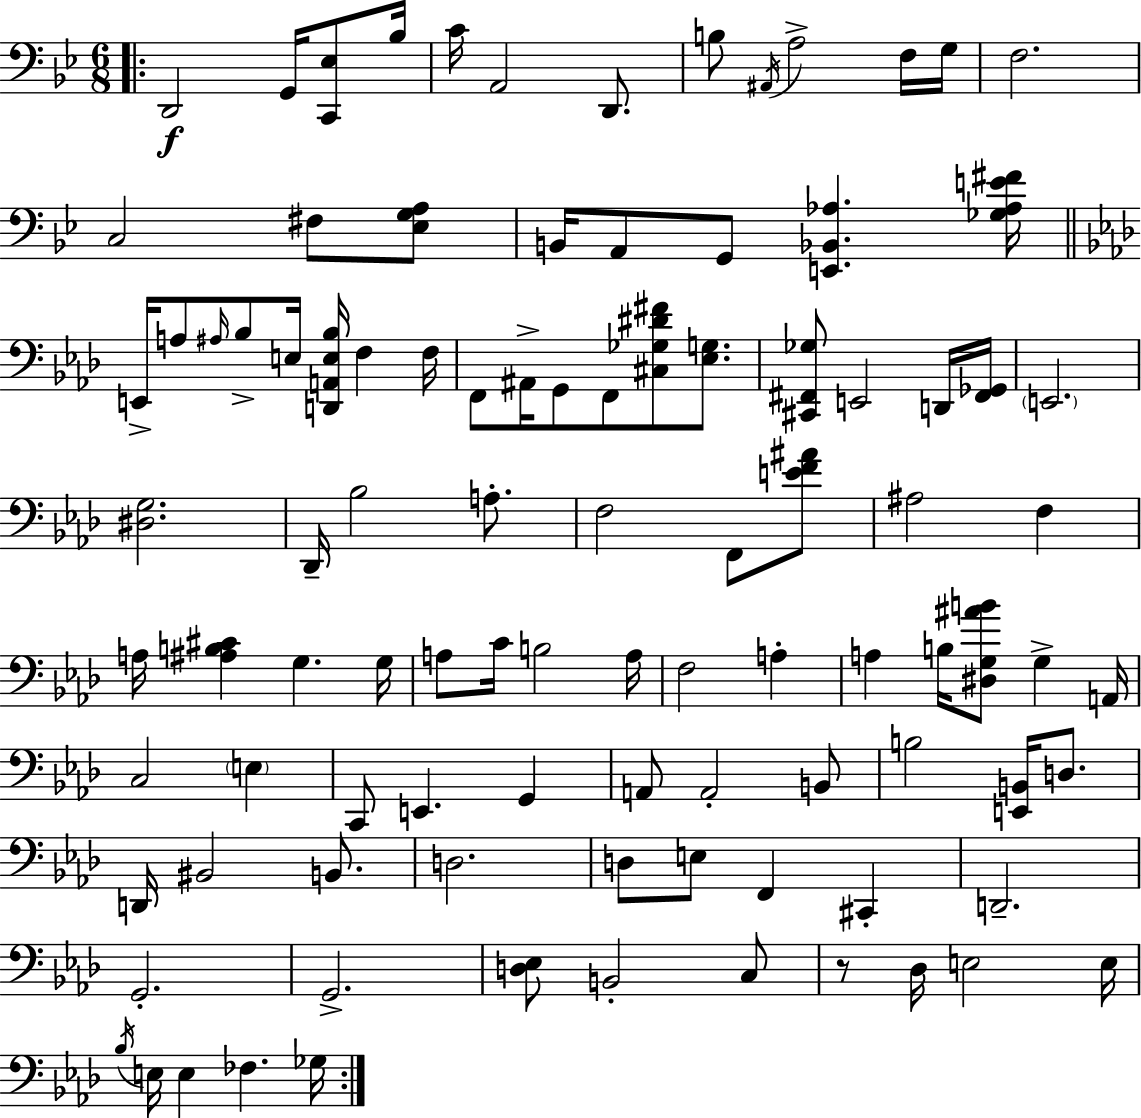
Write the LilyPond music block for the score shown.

{
  \clef bass
  \numericTimeSignature
  \time 6/8
  \key g \minor
  \repeat volta 2 { \bar ".|:" d,2\f g,16 <c, ees>8 bes16 | c'16 a,2 d,8. | b8 \acciaccatura { ais,16 } a2-> f16 g16 | f2. | \break c2 fis8 <ees g a>8 | b,16 a,8 g,8 <e, bes, aes>4. <ges aes e' fis'>16 | \bar "||" \break \key aes \major e,16-> a8 \grace { ais16 } bes8-> e16 <d, a, e bes>16 f4 f16 | f,8 ais,16-> g,8 f,8 <cis ges dis' fis'>8 <ees g>8. | <cis, fis, ges>8 e,2 d,16 <fis, ges,>16 | \parenthesize e,2. | \break <dis g>2. | des,16-- bes2 a8.-. | f2 f,8 <e' f' ais'>8 | ais2 f4 | \break a16 <ais b cis'>4 g4. g16 | a8 c'16 b2 a16 | f2 a4-. | a4 b16 <dis g ais' b'>8 g4-> a,16 | \break c2 \parenthesize e4 | c,8 e,4. g,4 | a,8 a,2-. b,8 | b2 <e, b,>16 d8. | \break d,16 bis,2 b,8. | d2. | d8 e8 f,4 cis,4-. | d,2.-- | \break g,2.-. | g,2.-> | <d ees>8 b,2-. c8 | r8 des16 e2 e16 | \break \acciaccatura { bes16 } e16 e4 fes4. ges16 | }
}